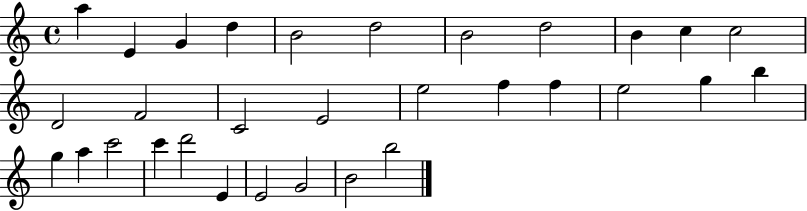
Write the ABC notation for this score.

X:1
T:
M:C
L:1/8
K:C
a2 E2 G2 d2 | B4 d4 | B4 d4 | B2 c2 c4 |
D4 F4 | C4 E4 | e4 f2 f2 | e4 g2 b2 |
g2 a2 c'4 | c'2 d'4 E2 | E4 G4 | B4 b4 |]